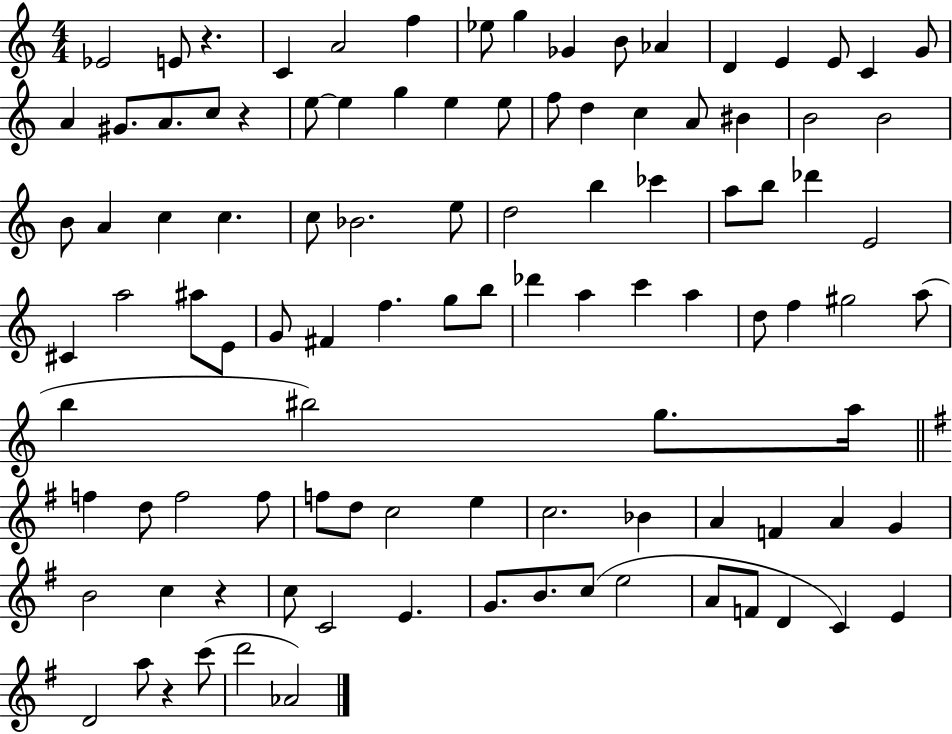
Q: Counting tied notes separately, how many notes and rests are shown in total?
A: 103